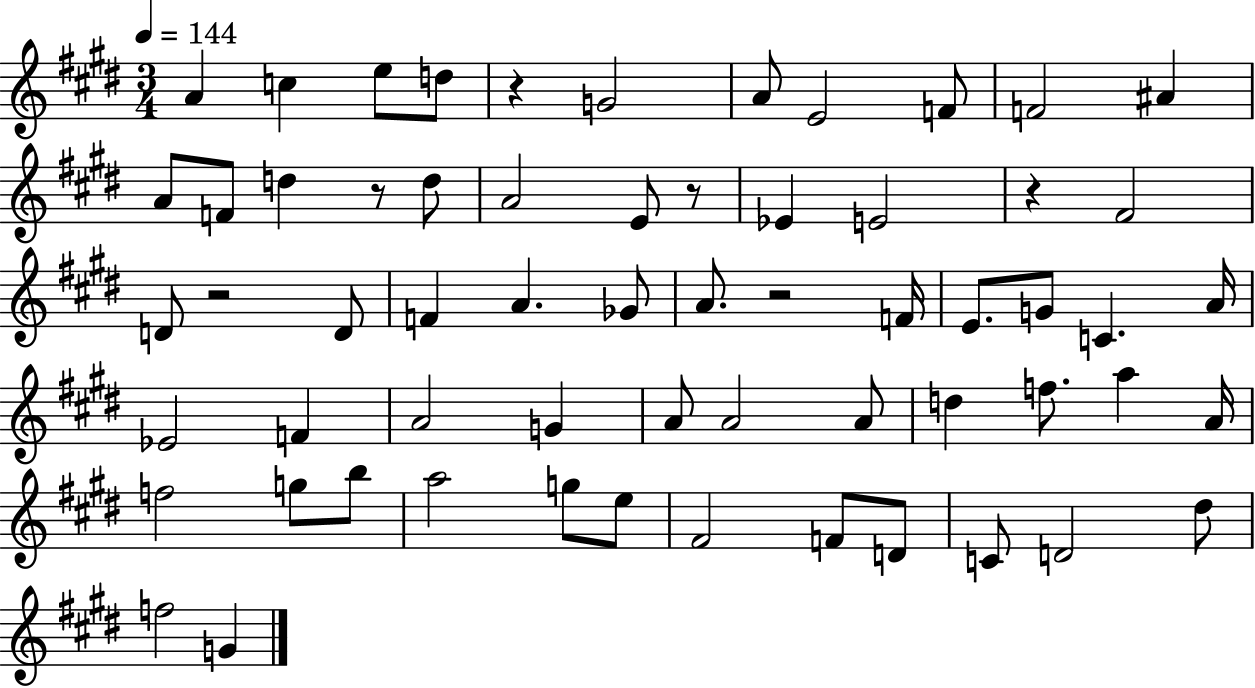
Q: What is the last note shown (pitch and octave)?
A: G4